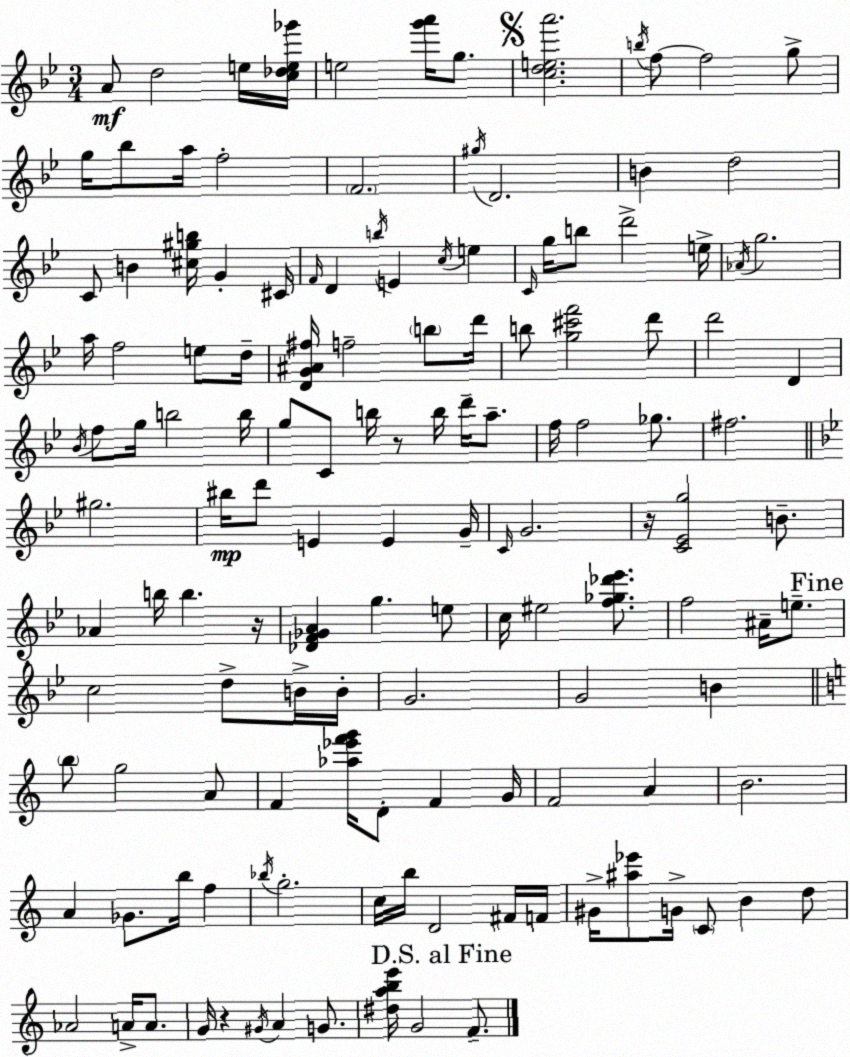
X:1
T:
M:3/4
L:1/8
K:Gm
!mf!A d4 =e/2 [c_d=e_g']/2 | =e4 [g'a']/2 g3/2 !segno!| [cd=ea']6 | {/=b/2} f- f4 !accent!g |
g/2 b a/2 .f4 | F6 | {/^g/2} D6 | =B2 d4 |
C =B2 [^c^g=b]/2 .=G2 ^C/2 | {F/2} D2 {/=b/2} =E2 {/c/2} =e2 | {C/2} g/2 =b !accent!d'4 !accent!=e/2 | {/_A/2} g6 |
a/2 f4 =e !tenuto!d/2 | [DG^A^f]/2 !tenuto!=f4 =b d'/2 | =b [g^c'f']4 d' | d'4 D2 |
{/B/2} f g/2 =b4 =b/2 | g C =b/2 z =b/2 !tenuto!d'/2 !tenuto!a3/2 | f/2 f4 _g3/2 | ^f6 ||
K:Bb
^g6 | !mp!^b/2 d' =E2 =E2 !tenuto!G/2 | {C/2} G6 | z/2 [CEg]4 !tenuto!=B3/2 |
_A2 =b/2 =b3 z/2 | [_DF_GA]2 =g3 =e | c/2 ^e4 [f_g_d'_e']3/2 | f4 !tenuto!^A/2 !tenuto!=e3/2 "^Fine"|
c4 !accent!d !accent!=B/2 .=B/2 | G6 | G4 =B2 ||
K:Am
b g4 A | F2 [_a_e'f'g']/2 .D F2 G/2 | F4 A2 | B6 |
A2 _G3/2 b/2 f2 | {/_b/2} .g6 | c/2 b/2 D4 ^F/2 =F/2 | !accent!^G/2 [^a_e'] !accent!=G/2 C B2 d |
_A4 !accent!=A/2 =A3/2 | G/2 z2 {/^G/2} A2 =G3/2 | [^dabe']/2 G4 !tenuto!F3/2 "^D.S. al Fine"|]